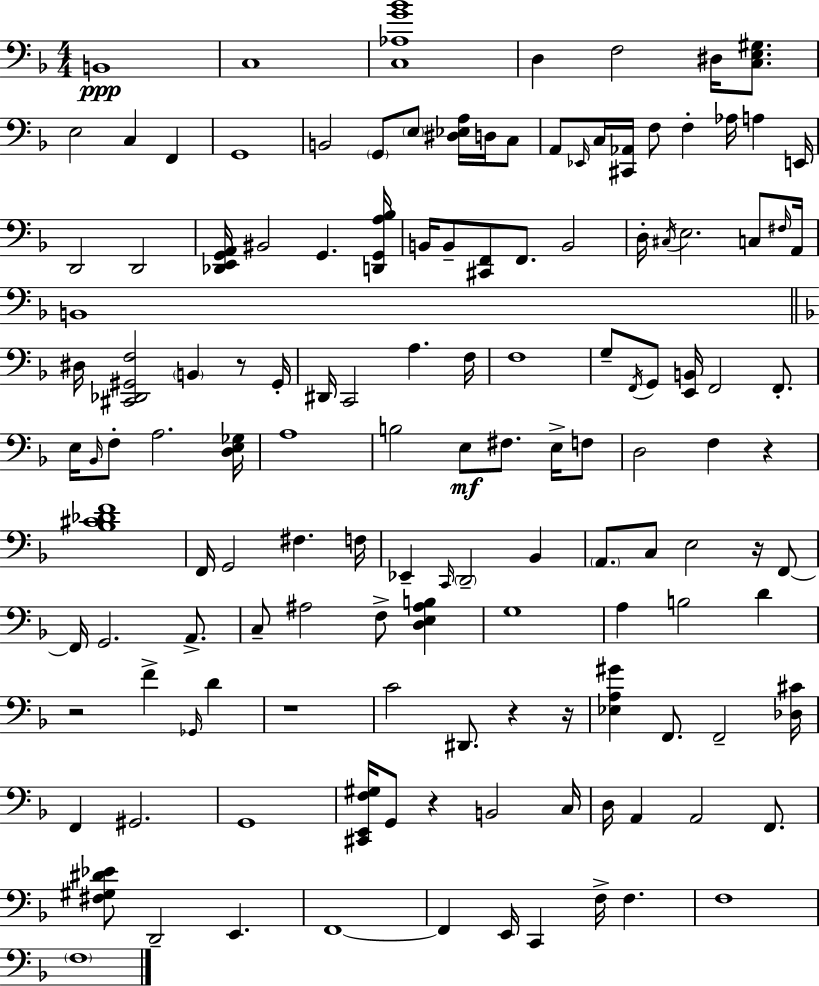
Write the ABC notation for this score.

X:1
T:
M:4/4
L:1/8
K:F clef=bass
!ppp!=B,,8 | C,8 | [C,_A,GB]8 | D,2 F,4 ^D,/2 [C,E,^G,]3/2 |
E,4 C,2 F,,2 | G,,8 | =B,,4 G,, E, [^D,_E,A,]/2 =D,/2 C, | A,, {_E,,/2} C,/2 [^C,,_A,,]/2 F, .F,2 _A,/2 =A,2 =E,,/2 |
D,,4 D,,4 | [_D,,E,,G,,A,,]/2 ^B,,4 G,,3 [=D,,G,,A,_B,]/2 | =B,,/2 !tenuto!=B,, [^C,,F,,] F,,3/2 =B,,4 | .D,/2 {/^C,/2} E,6 =C, {^F,/2} A,,/2 |
=B,,8 ||
K:Dm clef=bass
^D,/2 [^C,,_D,,^G,,F,]4 =B,,2 z .^G,,/2 | ^D,,/2 C,,4 A,3 F,/2 | F,8 | !tenuto!G, {/F,,/2} G,, [E,,=B,,]/2 F,,4 .F,,3/2 |
E,/2 {B,,/2} .F, A,6 [D,E,_G,]/2 | A,8 | =B,4 !mf!E, ^F,3/2 !accent!E,/2 =F, | D,4 F,2 z2 |
[B,^C_DF]8 | F,,/2 G,,4 ^F,3 =F,/2 | !tenuto!_E,,2 {C,,/2} !tenuto!D,,4 B,,2 | A,,3/2 C, E,4 z/2 F,,- |
F,,/2 G,,6 !accent!A,,3/2 | !tenuto!C, ^A,4 !accent!F, [D,E,^A,=B,]2 | G,8 | A,2 =B,4 D2 |
z4 !accent!F2 {_G,,/2} D2 | z8 | C4 ^D,,3/2 z2 z/2 | [_E,A,^G]2 F,,3/2 !tenuto!F,,4 [_D,^C]/2 |
F,,2 ^G,,6 | G,,8 | [^C,,E,,F,^G,]/2 =G,, z2 =B,,4 =C,/2 | D,/2 A,,2 A,,4 F,,3/2 |
[^F,^G,^D_E] !tenuto!=D,,4 =E,,3 | F,,8- | F,,2 E,,/2 C,,2 !accent!F,/2 F,3 | F,8 |
F,8 |]